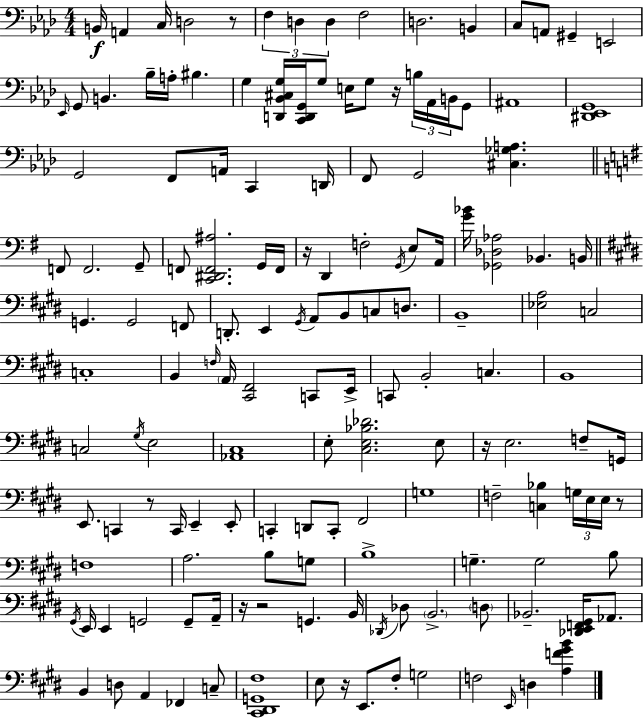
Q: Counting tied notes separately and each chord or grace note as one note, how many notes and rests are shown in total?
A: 151